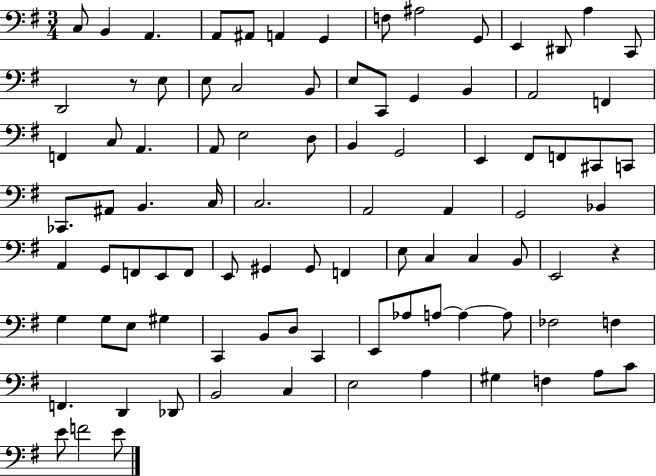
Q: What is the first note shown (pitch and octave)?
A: C3